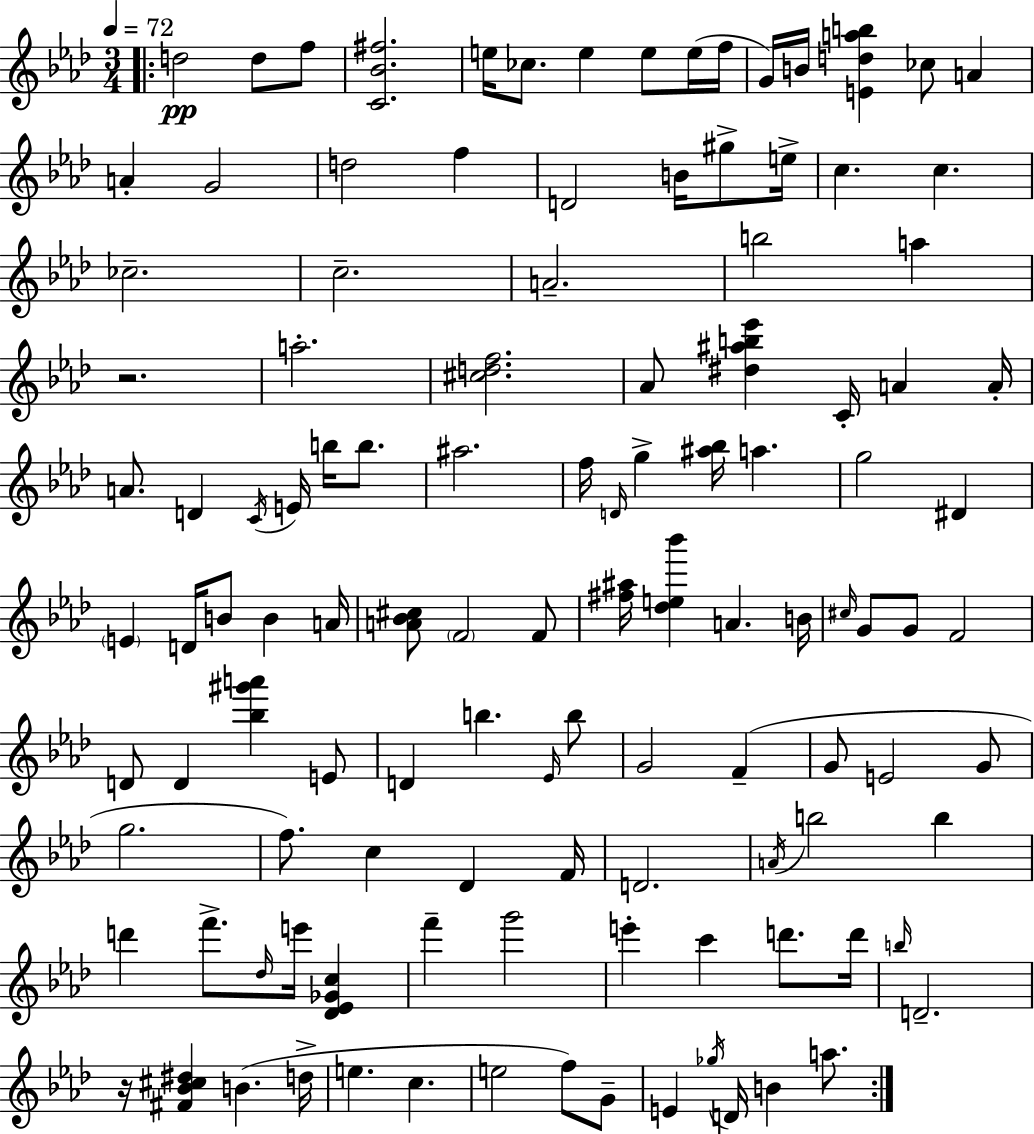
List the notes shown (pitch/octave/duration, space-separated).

D5/h D5/e F5/e [C4,Bb4,F#5]/h. E5/s Cb5/e. E5/q E5/e E5/s F5/s G4/s B4/s [E4,D5,A5,B5]/q Cb5/e A4/q A4/q G4/h D5/h F5/q D4/h B4/s G#5/e E5/s C5/q. C5/q. Cb5/h. C5/h. A4/h. B5/h A5/q R/h. A5/h. [C#5,D5,F5]/h. Ab4/e [D#5,A#5,B5,Eb6]/q C4/s A4/q A4/s A4/e. D4/q {C4/s} E4/s B5/s B5/e. A#5/h. F5/s {D4/s} G5/q [A#5,Bb5]/s A5/q. G5/h D#4/q E4/q D4/s B4/e B4/q A4/s [A4,Bb4,C#5]/e F4/h F4/e [F#5,A#5]/s [Db5,E5,Bb6]/q A4/q. B4/s {C#5/s} G4/e G4/e F4/h D4/e D4/q [Bb5,G#6,A6]/q E4/e D4/q B5/q. {Eb4/s} B5/e G4/h F4/q G4/e E4/h G4/e G5/h. F5/e. C5/q Db4/q F4/s D4/h. {A4/s} B5/h B5/q D6/q F6/e. {Db5/s} E6/s [Db4,Eb4,Gb4,C5]/q F6/q G6/h E6/q C6/q D6/e. D6/s {B5/s} D4/h. R/s [F#4,Bb4,C#5,D#5]/q B4/q. D5/s E5/q. C5/q. E5/h F5/e G4/e E4/q {Gb5/s} D4/s B4/q A5/e.